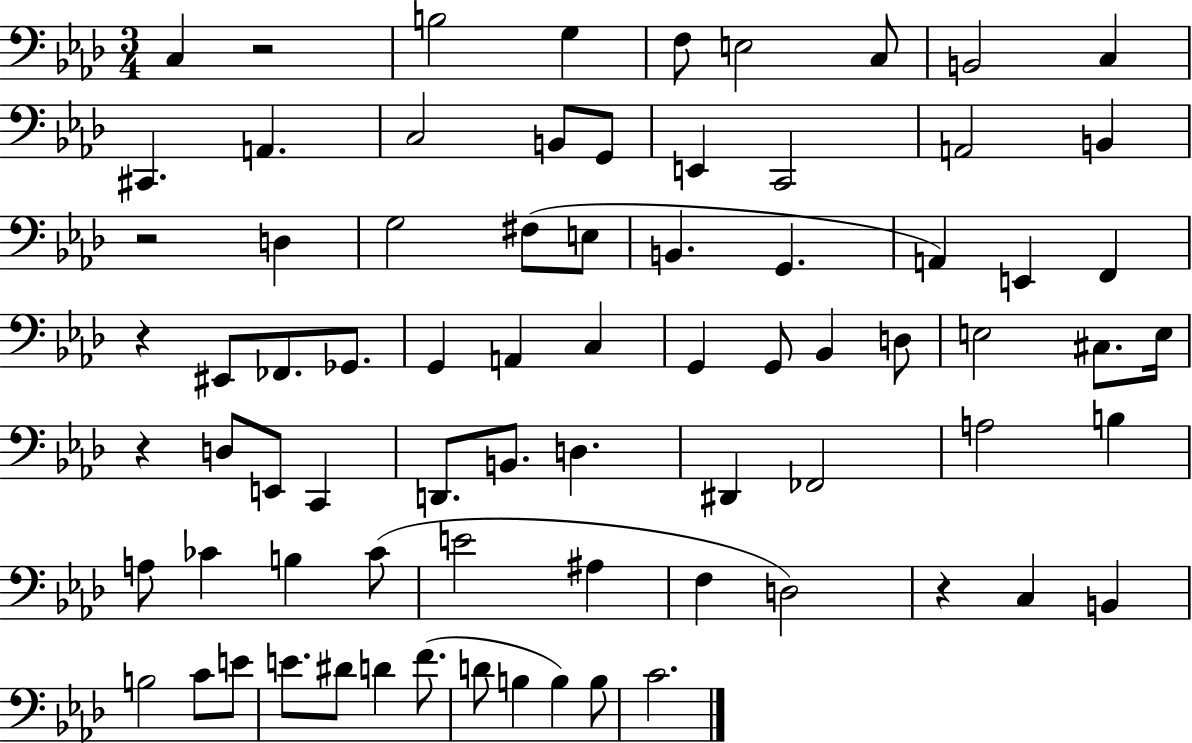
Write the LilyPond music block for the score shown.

{
  \clef bass
  \numericTimeSignature
  \time 3/4
  \key aes \major
  c4 r2 | b2 g4 | f8 e2 c8 | b,2 c4 | \break cis,4. a,4. | c2 b,8 g,8 | e,4 c,2 | a,2 b,4 | \break r2 d4 | g2 fis8( e8 | b,4. g,4. | a,4) e,4 f,4 | \break r4 eis,8 fes,8. ges,8. | g,4 a,4 c4 | g,4 g,8 bes,4 d8 | e2 cis8. e16 | \break r4 d8 e,8 c,4 | d,8. b,8. d4. | dis,4 fes,2 | a2 b4 | \break a8 ces'4 b4 ces'8( | e'2 ais4 | f4 d2) | r4 c4 b,4 | \break b2 c'8 e'8 | e'8. dis'8 d'4 f'8.( | d'8 b4 b4) b8 | c'2. | \break \bar "|."
}